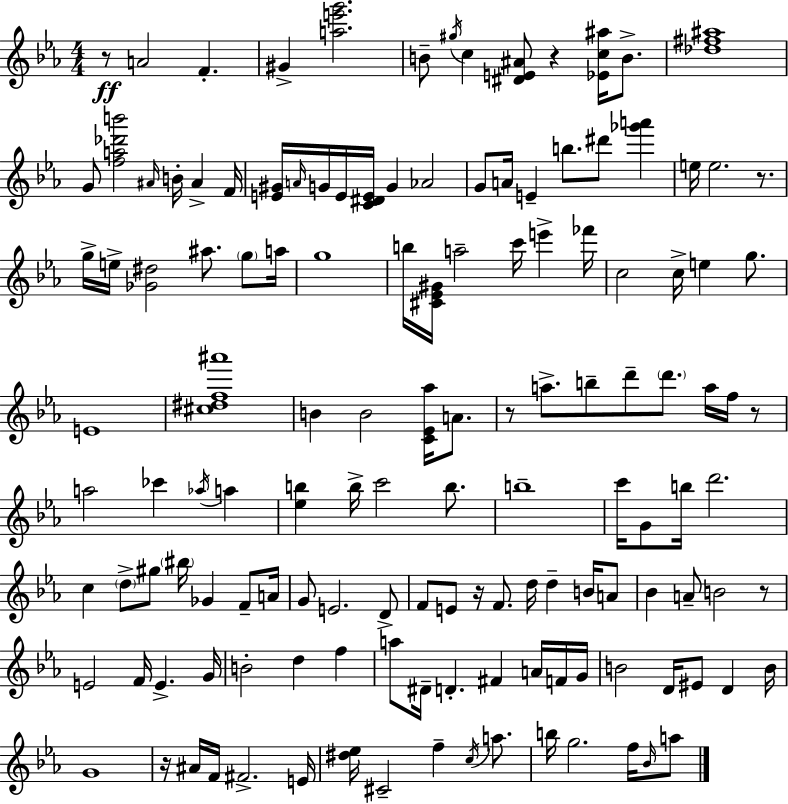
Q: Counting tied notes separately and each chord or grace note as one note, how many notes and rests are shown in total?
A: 136